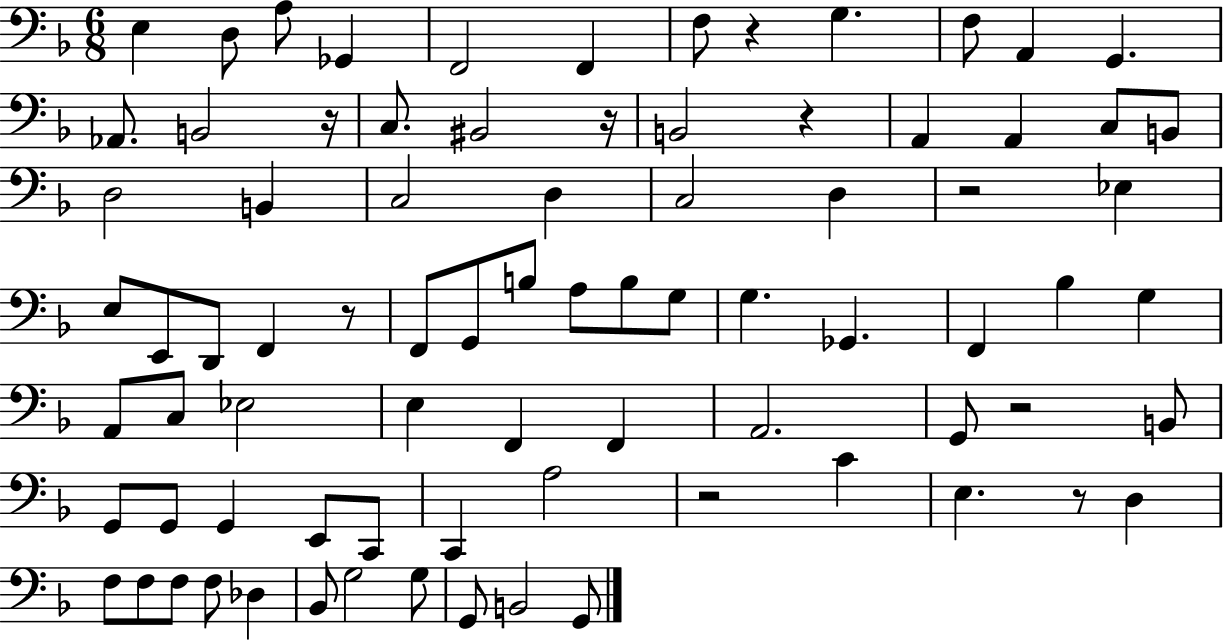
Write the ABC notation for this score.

X:1
T:
M:6/8
L:1/8
K:F clef=bass
E,2 D, A, _G,,2 | F,,4 F,,2 | F, z2 G,3 | F, A,,2 G,,3 |
_A,,3/2 =B,,4 z/2 | C,3/2 ^B,,4 z/2 | =B,,4 z2 | A,,2 A,,2 C, =B,, |
D,4 =B,,2 | C,4 D,2 | C,4 D,2 | z4 _E,2 |
E, E,, D,, F,,2 z | F,, G,, =B, A, =B, G, | G,3 _G,,3 | F,,2 B,2 G,2 |
A,, C, _E,4 | E,2 F,,2 F,,2 | A,,6 | G,, z4 =B,, |
G,, G,, G,,2 E,, C,, | C,,2 A,4 | z4 C2 | E,3 z D,2 |
F, F, F, F, _D,2 | B,, G,4 G, | G,, =B,,4 G,, |]